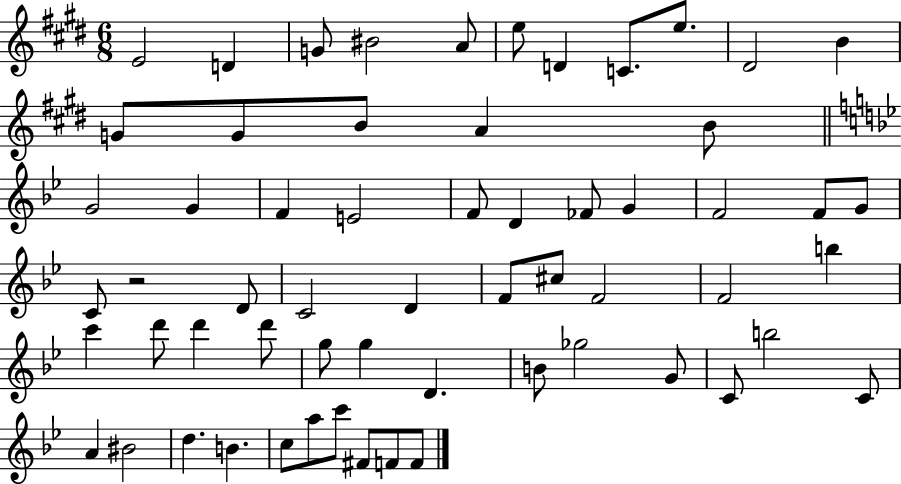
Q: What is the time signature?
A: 6/8